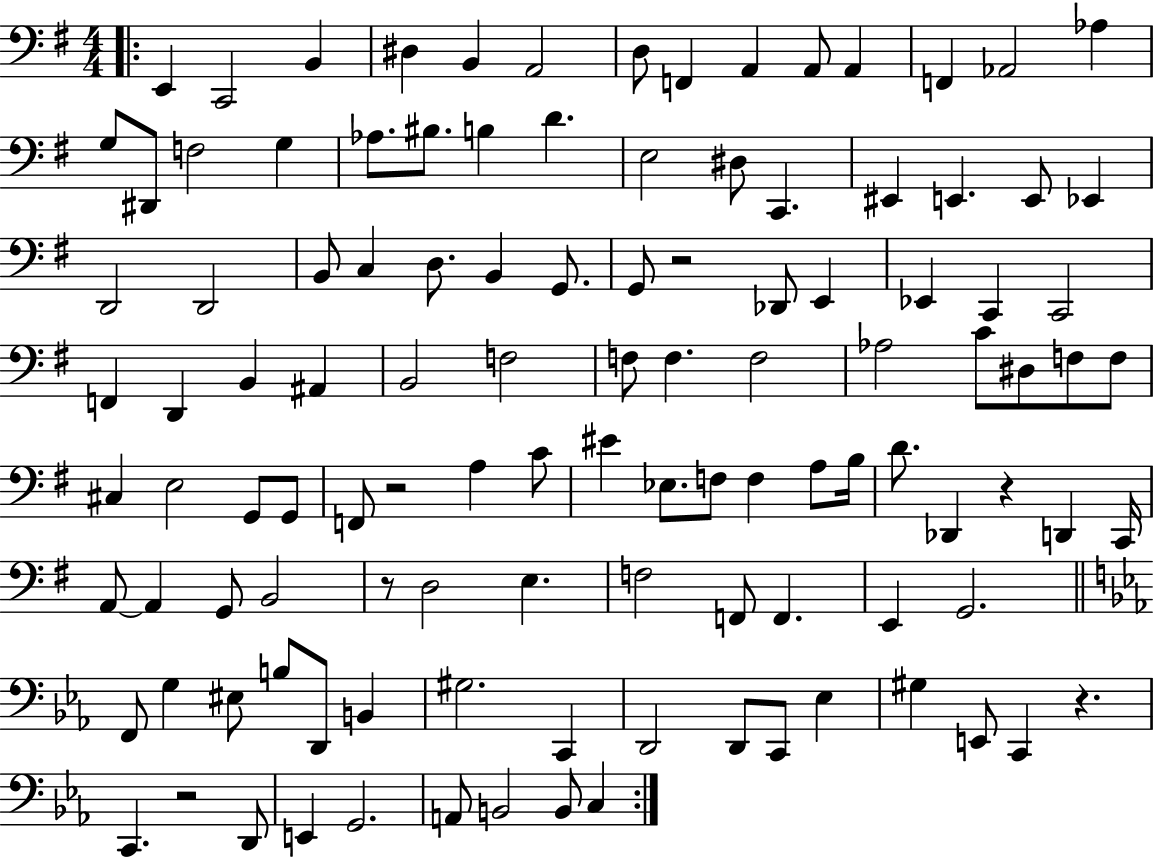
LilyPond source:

{
  \clef bass
  \numericTimeSignature
  \time 4/4
  \key g \major
  \repeat volta 2 { \bar ".|:" e,4 c,2 b,4 | dis4 b,4 a,2 | d8 f,4 a,4 a,8 a,4 | f,4 aes,2 aes4 | \break g8 dis,8 f2 g4 | aes8. bis8. b4 d'4. | e2 dis8 c,4. | eis,4 e,4. e,8 ees,4 | \break d,2 d,2 | b,8 c4 d8. b,4 g,8. | g,8 r2 des,8 e,4 | ees,4 c,4 c,2 | \break f,4 d,4 b,4 ais,4 | b,2 f2 | f8 f4. f2 | aes2 c'8 dis8 f8 f8 | \break cis4 e2 g,8 g,8 | f,8 r2 a4 c'8 | eis'4 ees8. f8 f4 a8 b16 | d'8. des,4 r4 d,4 c,16 | \break a,8~ a,4 g,8 b,2 | r8 d2 e4. | f2 f,8 f,4. | e,4 g,2. | \break \bar "||" \break \key ees \major f,8 g4 eis8 b8 d,8 b,4 | gis2. c,4 | d,2 d,8 c,8 ees4 | gis4 e,8 c,4 r4. | \break c,4. r2 d,8 | e,4 g,2. | a,8 b,2 b,8 c4 | }
}